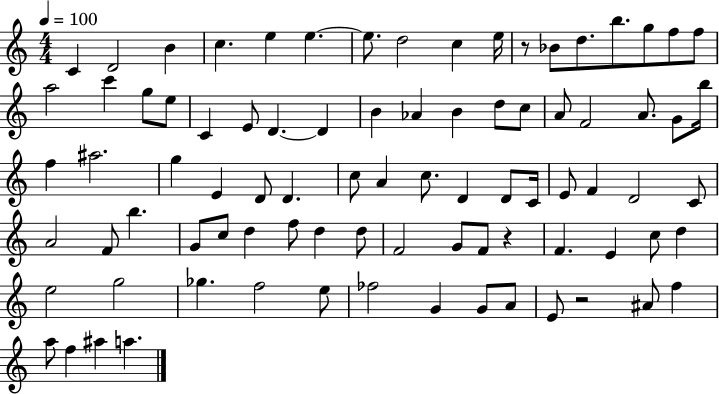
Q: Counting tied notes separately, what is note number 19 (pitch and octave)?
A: G5